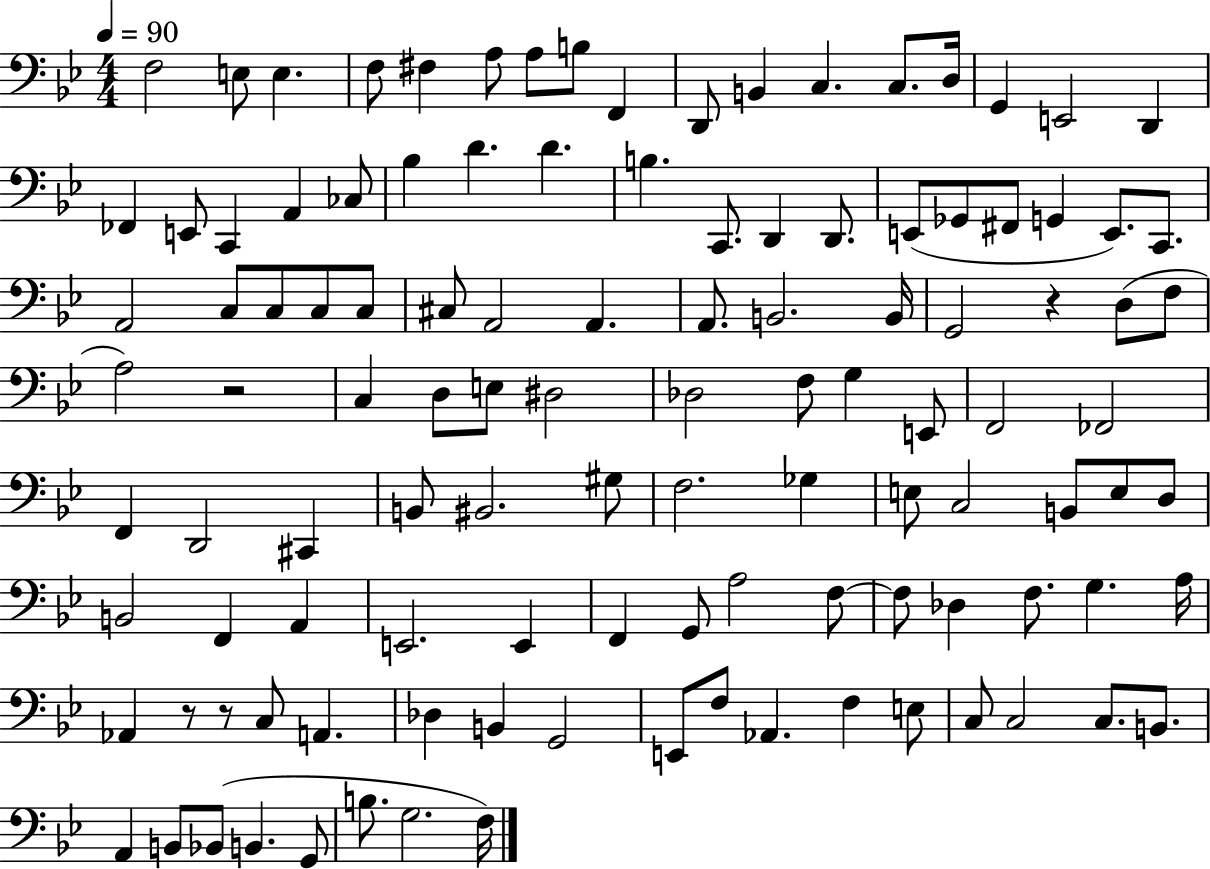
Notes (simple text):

F3/h E3/e E3/q. F3/e F#3/q A3/e A3/e B3/e F2/q D2/e B2/q C3/q. C3/e. D3/s G2/q E2/h D2/q Fb2/q E2/e C2/q A2/q Cb3/e Bb3/q D4/q. D4/q. B3/q. C2/e. D2/q D2/e. E2/e Gb2/e F#2/e G2/q E2/e. C2/e. A2/h C3/e C3/e C3/e C3/e C#3/e A2/h A2/q. A2/e. B2/h. B2/s G2/h R/q D3/e F3/e A3/h R/h C3/q D3/e E3/e D#3/h Db3/h F3/e G3/q E2/e F2/h Fb2/h F2/q D2/h C#2/q B2/e B#2/h. G#3/e F3/h. Gb3/q E3/e C3/h B2/e E3/e D3/e B2/h F2/q A2/q E2/h. E2/q F2/q G2/e A3/h F3/e F3/e Db3/q F3/e. G3/q. A3/s Ab2/q R/e R/e C3/e A2/q. Db3/q B2/q G2/h E2/e F3/e Ab2/q. F3/q E3/e C3/e C3/h C3/e. B2/e. A2/q B2/e Bb2/e B2/q. G2/e B3/e. G3/h. F3/s